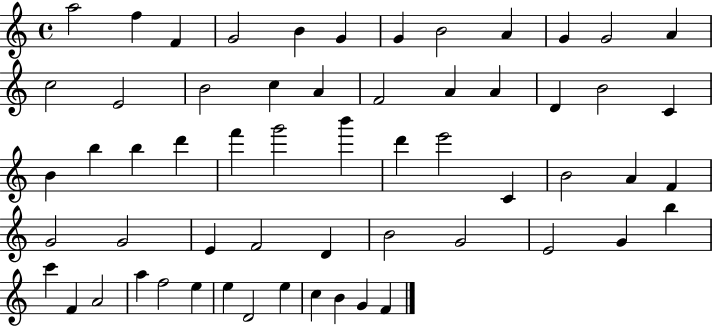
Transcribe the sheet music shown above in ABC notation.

X:1
T:
M:C
L:1/8
K:C
a4 f2 F2 | G4 B2 G2 | G2 B4 A2 | G2 G4 A2 |
c4 E4 | B4 c2 A2 | F4 A2 A2 | D2 B4 C2 |
B2 b2 b2 d'2 | f'2 g'4 b'2 | d'2 e'4 C2 | B4 A2 F2 |
G4 G4 | E2 F4 D2 | B4 G4 | E4 G2 b2 |
c'2 F2 A4 | a2 f4 e2 | e2 D4 e2 | c2 B2 G2 F2 |]